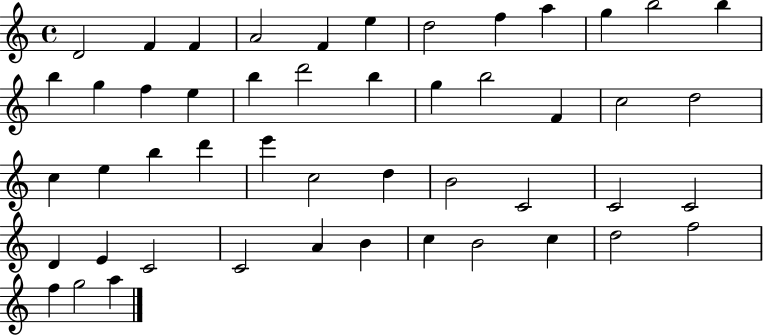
D4/h F4/q F4/q A4/h F4/q E5/q D5/h F5/q A5/q G5/q B5/h B5/q B5/q G5/q F5/q E5/q B5/q D6/h B5/q G5/q B5/h F4/q C5/h D5/h C5/q E5/q B5/q D6/q E6/q C5/h D5/q B4/h C4/h C4/h C4/h D4/q E4/q C4/h C4/h A4/q B4/q C5/q B4/h C5/q D5/h F5/h F5/q G5/h A5/q